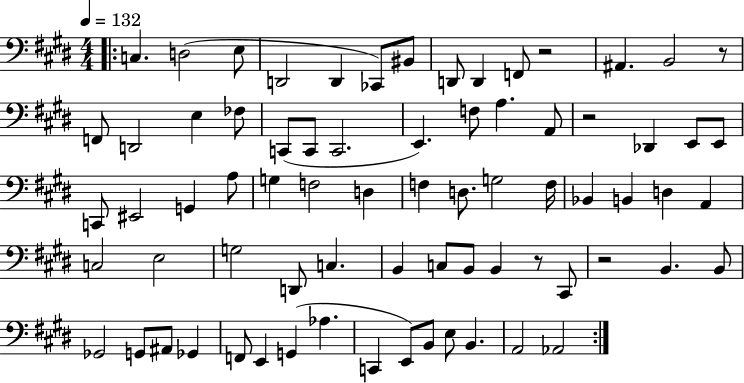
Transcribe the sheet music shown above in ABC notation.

X:1
T:
M:4/4
L:1/8
Q:1/4=132
K:E clef=bass
|: =C,3 (=D,4 E, | =D,,4 =D,,2 _C,,) ^B,, | =D,, =D,,2 =F,, z4 | ^A,,3 B,,4 z |
=F,, =D,,4 E,2 _F, | (=C,, =C,, =C,,6 | E,,3) =F, A,3 A,, | z4 _D,,2 E,, E,, |
=C,, ^E,,4 =G,,2 A, | =G,2 =F,4 =D,2 | =F,2 =D,3/2 =G,4 =F,/2 | _B,,2 =B,,2 =D,2 A,,2 |
=C,4 E,4 | =G,4 =D,, =C,3 | B,,2 =C, B,, B,,2 z ^C,, | z4 B,,3 B,, |
_G,,4 =G,, ^A,, _G,,2 | =F,, E,,2 (=G,,2 _A,3 | =C,,2 E,,) B,, E, B,,3 | A,,4 _A,,4 :|